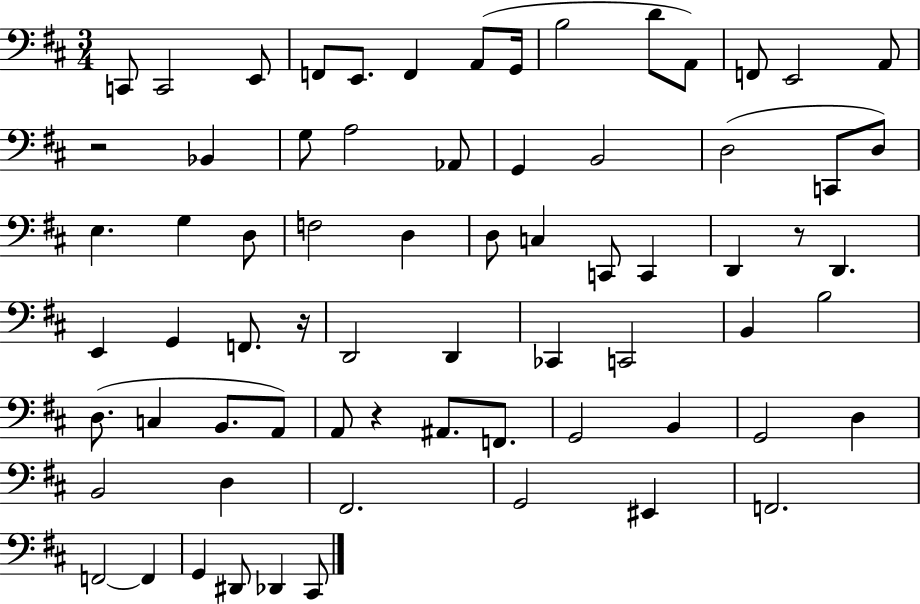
C2/e C2/h E2/e F2/e E2/e. F2/q A2/e G2/s B3/h D4/e A2/e F2/e E2/h A2/e R/h Bb2/q G3/e A3/h Ab2/e G2/q B2/h D3/h C2/e D3/e E3/q. G3/q D3/e F3/h D3/q D3/e C3/q C2/e C2/q D2/q R/e D2/q. E2/q G2/q F2/e. R/s D2/h D2/q Cb2/q C2/h B2/q B3/h D3/e. C3/q B2/e. A2/e A2/e R/q A#2/e. F2/e. G2/h B2/q G2/h D3/q B2/h D3/q F#2/h. G2/h E#2/q F2/h. F2/h F2/q G2/q D#2/e Db2/q C#2/e